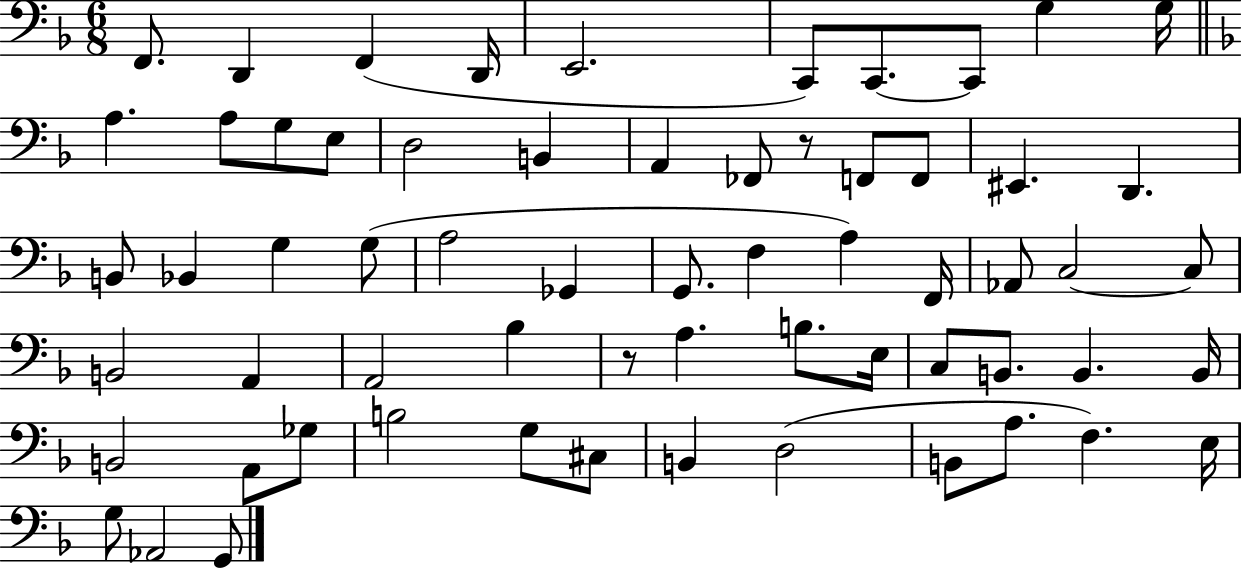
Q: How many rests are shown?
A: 2